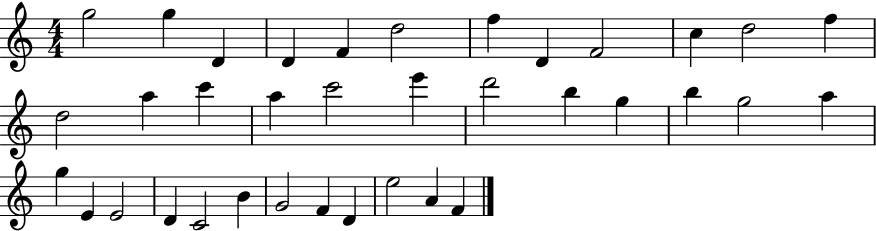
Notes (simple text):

G5/h G5/q D4/q D4/q F4/q D5/h F5/q D4/q F4/h C5/q D5/h F5/q D5/h A5/q C6/q A5/q C6/h E6/q D6/h B5/q G5/q B5/q G5/h A5/q G5/q E4/q E4/h D4/q C4/h B4/q G4/h F4/q D4/q E5/h A4/q F4/q